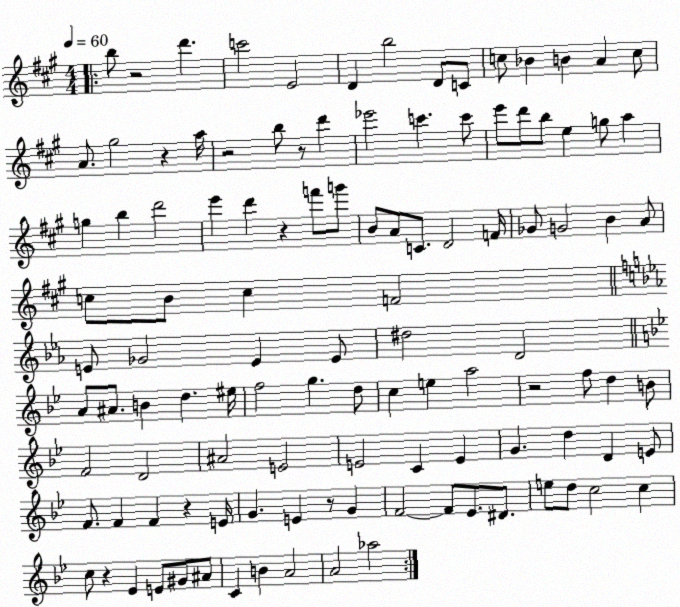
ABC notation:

X:1
T:
M:4/4
L:1/8
Q:1/4=60
K:A
|: b z4 d'3 | =c'4 E4 | D2 b4 D =C | =c _B2 =B2 A2 =c |
A3/2 g4 z2 a/2 | z4 b z d'2 | _e'4 =c'3 =c' | e' d' b e2 =g a2 |
=g2 b2 d'4 | e'2 d'2 z2 =f' =g' | B A =C3/2 D4 =F/2 | _G =G4 B2 A |
=c B =c2 =F4 ||
K:Cm
=E _G4 =E2 =E | ^d4 =D4 ||
K:Bb
A ^A3/2 =B2 d3 ^e/2 | f4 g3 d | c2 =e2 a4 | z4 f d2 =B |
F4 D4 | ^A4 =E4 | =E4 C2 =E2 | G3 d2 D2 =E |
F3/2 F2 F2 z2 =E/2 | G3 =E2 z G2 | F4- F E3/2 ^D3/2 | =e d c4 c2 |
c z2 E2 =E ^G ^A | C2 =B2 A4 | A4 _a4 :|